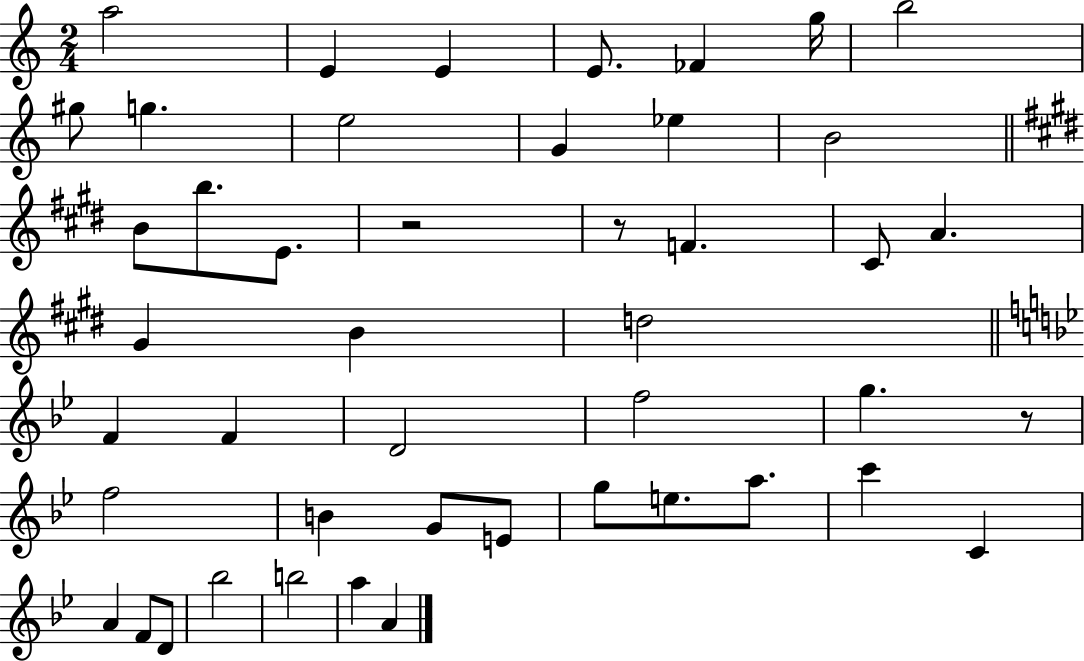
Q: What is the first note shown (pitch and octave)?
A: A5